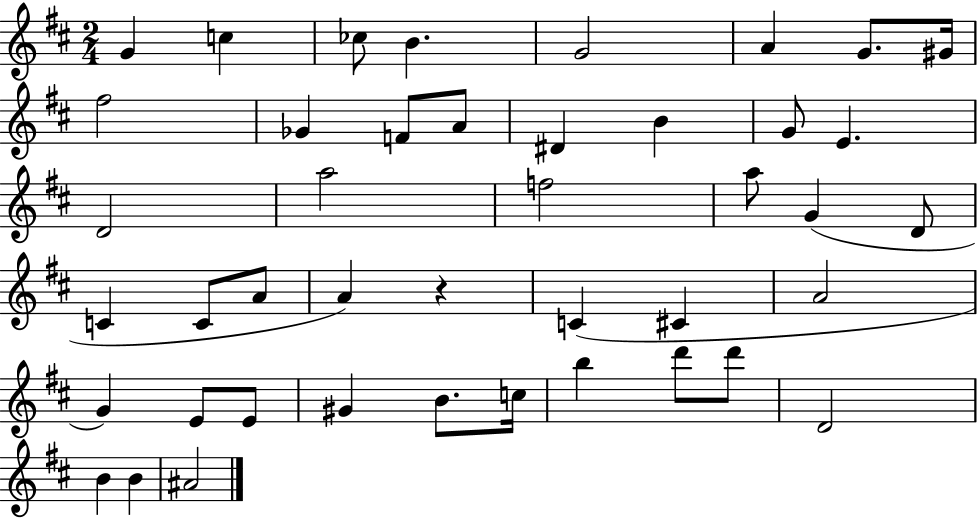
{
  \clef treble
  \numericTimeSignature
  \time 2/4
  \key d \major
  g'4 c''4 | ces''8 b'4. | g'2 | a'4 g'8. gis'16 | \break fis''2 | ges'4 f'8 a'8 | dis'4 b'4 | g'8 e'4. | \break d'2 | a''2 | f''2 | a''8 g'4( d'8 | \break c'4 c'8 a'8 | a'4) r4 | c'4( cis'4 | a'2 | \break g'4) e'8 e'8 | gis'4 b'8. c''16 | b''4 d'''8 d'''8 | d'2 | \break b'4 b'4 | ais'2 | \bar "|."
}